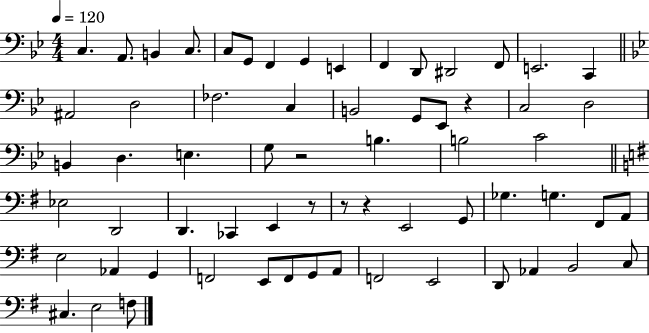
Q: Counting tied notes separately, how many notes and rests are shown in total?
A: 64